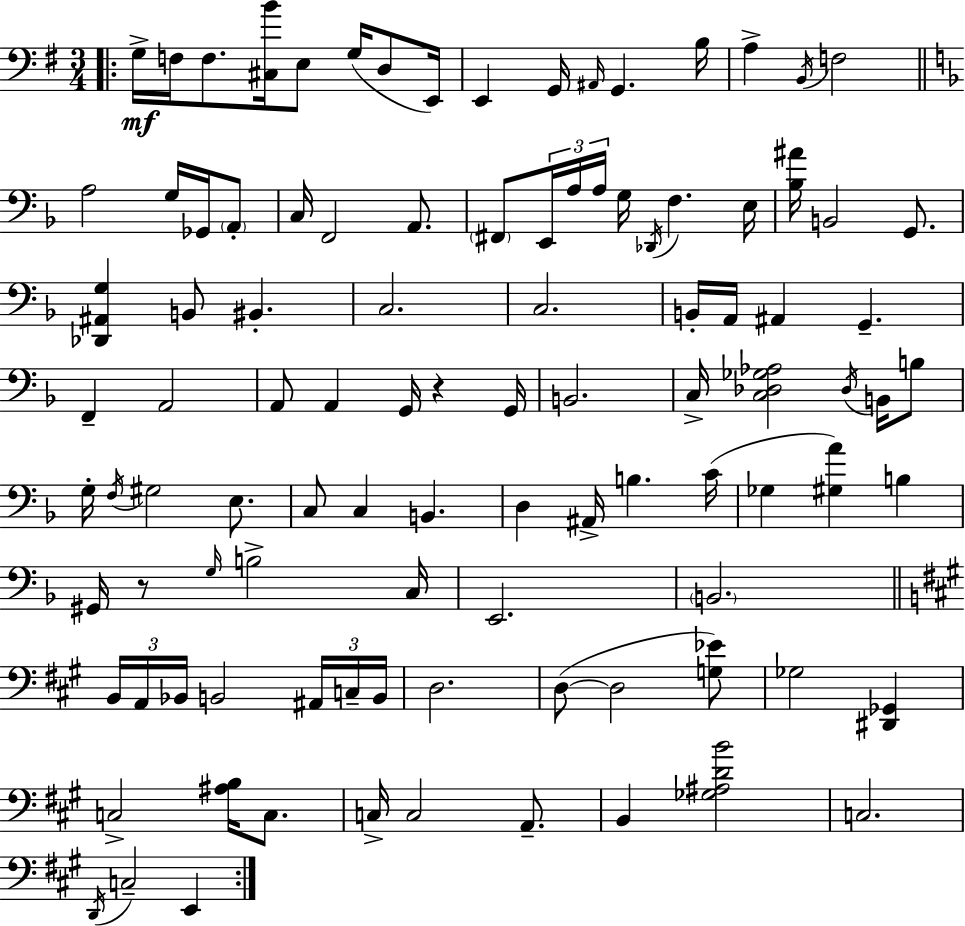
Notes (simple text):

G3/s F3/s F3/e. [C#3,B4]/s E3/e G3/s D3/e E2/s E2/q G2/s {A#2/s} G2/q. B3/s A3/q {B2/s} F3/h A3/h G3/s Gb2/s A2/e C3/s F2/h A2/e. F#2/e 3(E2/s A3/s A3/s) G3/s {Db2/s} F3/q. E3/s [Bb3,A#4]/s B2/h G2/e. [Db2,A#2,G3]/q B2/e B#2/q. C3/h. C3/h. B2/s A2/s A#2/q G2/q. F2/q A2/h A2/e A2/q G2/s R/q G2/s B2/h. C3/s [C3,Db3,Gb3,Ab3]/h {Db3/s} B2/s B3/e G3/s {F3/s} G#3/h E3/e. C3/e C3/q B2/q. D3/q A#2/s B3/q. C4/s Gb3/q [G#3,A4]/q B3/q G#2/s R/e {G3/s} B3/h C3/s E2/h. B2/h. 3(B2/s A2/s Bb2/s) B2/h 3(A#2/s C3/s B2/s) D3/h. D3/e D3/h [G3,Eb4]/e Gb3/h [D#2,Gb2]/q C3/h [A#3,B3]/s C3/e. C3/s C3/h A2/e. B2/q [Gb3,A#3,D4,B4]/h C3/h. {D2/s} C3/h E2/q